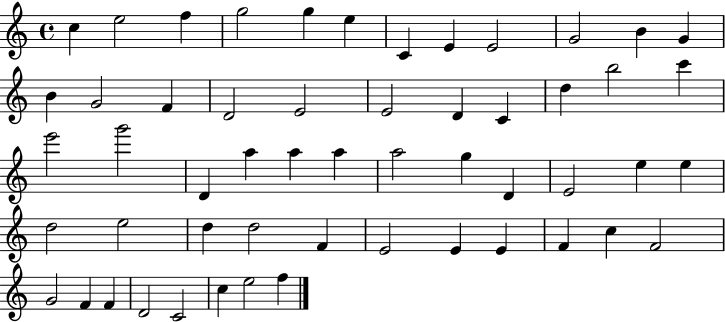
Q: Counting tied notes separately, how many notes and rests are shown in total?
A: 54